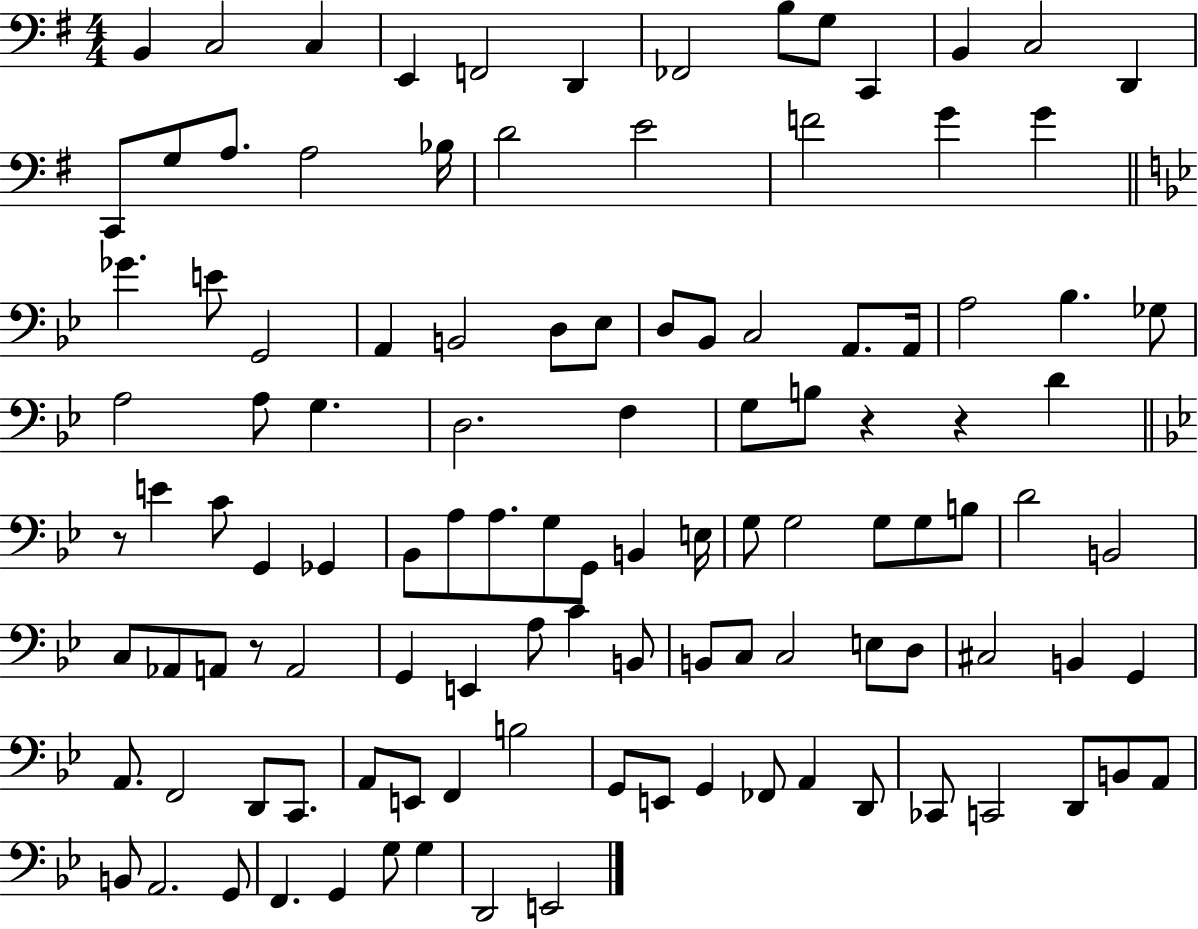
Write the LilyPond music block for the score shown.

{
  \clef bass
  \numericTimeSignature
  \time 4/4
  \key g \major
  b,4 c2 c4 | e,4 f,2 d,4 | fes,2 b8 g8 c,4 | b,4 c2 d,4 | \break c,8 g8 a8. a2 bes16 | d'2 e'2 | f'2 g'4 g'4 | \bar "||" \break \key bes \major ges'4. e'8 g,2 | a,4 b,2 d8 ees8 | d8 bes,8 c2 a,8. a,16 | a2 bes4. ges8 | \break a2 a8 g4. | d2. f4 | g8 b8 r4 r4 d'4 | \bar "||" \break \key g \minor r8 e'4 c'8 g,4 ges,4 | bes,8 a8 a8. g8 g,8 b,4 e16 | g8 g2 g8 g8 b8 | d'2 b,2 | \break c8 aes,8 a,8 r8 a,2 | g,4 e,4 a8 c'4 b,8 | b,8 c8 c2 e8 d8 | cis2 b,4 g,4 | \break a,8. f,2 d,8 c,8. | a,8 e,8 f,4 b2 | g,8 e,8 g,4 fes,8 a,4 d,8 | ces,8 c,2 d,8 b,8 a,8 | \break b,8 a,2. g,8 | f,4. g,4 g8 g4 | d,2 e,2 | \bar "|."
}